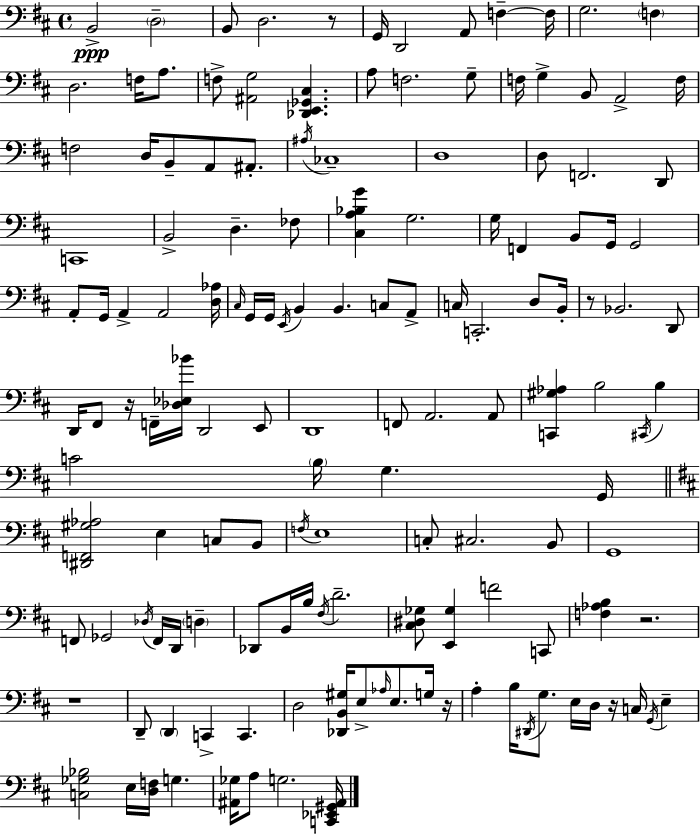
B2/h D3/h B2/e D3/h. R/e G2/s D2/h A2/e F3/q F3/s G3/h. F3/q D3/h. F3/s A3/e. F3/e [A#2,G3]/h [Db2,E2,Gb2,C#3]/q. A3/e F3/h. G3/e F3/s G3/q B2/e A2/h F3/s F3/h D3/s B2/e A2/e A#2/e. {A#3/s} Cb3/w D3/w D3/e F2/h. D2/e C2/w B2/h D3/q. Fb3/e [C#3,A3,Bb3,G4]/q G3/h. G3/s F2/q B2/e G2/s G2/h A2/e G2/s A2/q A2/h [D3,Ab3]/s {C#3/s} G2/s G2/s {E2/s} B2/q B2/q. C3/e A2/e C3/s C2/h. D3/e B2/s R/e Bb2/h. D2/e D2/s F#2/e R/s F2/s [Db3,Eb3,Bb4]/s D2/h E2/e D2/w F2/e A2/h. A2/e [C2,G#3,Ab3]/q B3/h {C#2/s} B3/q C4/h B3/s G3/q. G2/s [D#2,F2,G#3,Ab3]/h E3/q C3/e B2/e {F3/s} E3/w C3/e C#3/h. B2/e G2/w F2/e Gb2/h {Db3/s} F2/s D2/s D3/q Db2/e B2/s B3/s {F#3/s} D4/h. [C#3,D#3,Gb3]/e [E2,Gb3]/q F4/h C2/e [F3,Ab3,B3]/q R/h. R/w D2/e D2/q C2/q C2/q. D3/h [Db2,B2,G#3]/s E3/e {Ab3/s} E3/e. G3/s R/s A3/q B3/s {D#2/s} G3/e. E3/s D3/s R/s C3/s {G2/s} E3/q [C3,Gb3,Bb3]/h E3/s [D3,F3]/s G3/q. [A#2,Gb3]/s A3/e G3/h. [C2,Eb2,G#2,A#2]/s